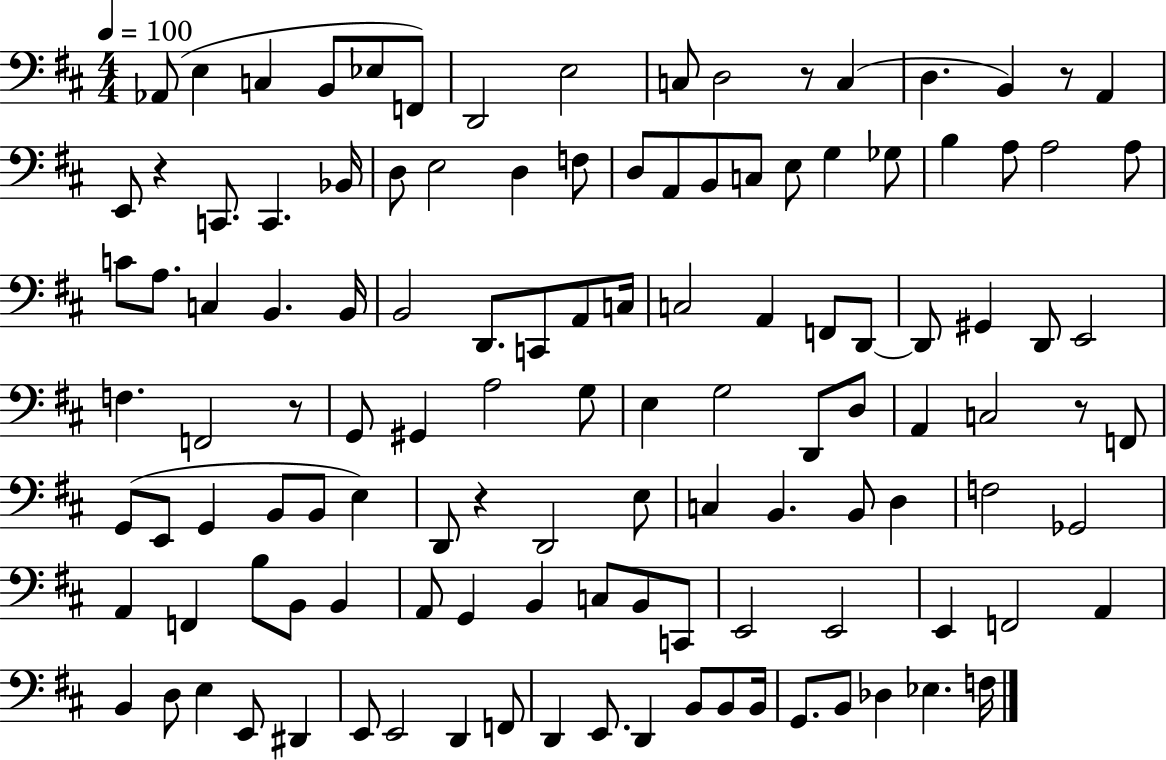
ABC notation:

X:1
T:
M:4/4
L:1/8
Q:1/4=100
K:D clef=bass
(_A,, E,2 =C,2 B,, _E, =F,,) | D,,4 E,4 | =C, D,4 z (=C,2 | D,3 B,,2) z A,,2 |
E,, z2 =C,,3/2 =C,,3 _B,,/2 | D, E,4 D,2 =F, | D, A,, B,, =C, E, G,2 _G, | B,2 A, A,4 A, |
=C A,3/2 =C,2 B,,3 B,,/2 | B,,4 D,,3/2 =C,, A,, =C,/2 | =C,4 A,,2 =F,, D,,- | D,, ^G,,2 D,, E,,4 |
=F,3 =F,,4 z | G,, ^G,,2 A,4 =G, | E,2 G,4 D,, D, | A,,2 =C,4 z =F,, |
(G,, E,, G,,2 B,, B,, E,2) | D,, z2 D,,4 E, | =C,2 B,,3 B,, D,2 | =F,4 _G,,4 |
A,,2 =F,,2 B, B,, B,,2 | A,, G,,2 B,,2 =C, B,, =C,, | E,,4 E,,4 | E,,2 =F,,4 A,,2 |
B,,2 D, E,2 E,, ^D,,2 | E,, E,,4 D,,2 =F,, | D,,2 E,,3/2 D,,2 B,, B,, B,,/2 | G,,3/2 B,, _D,2 _E,3 =F,/2 |]